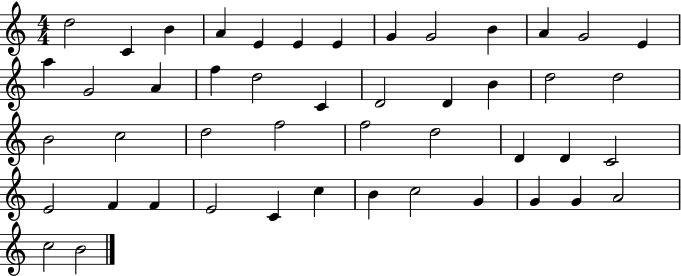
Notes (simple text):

D5/h C4/q B4/q A4/q E4/q E4/q E4/q G4/q G4/h B4/q A4/q G4/h E4/q A5/q G4/h A4/q F5/q D5/h C4/q D4/h D4/q B4/q D5/h D5/h B4/h C5/h D5/h F5/h F5/h D5/h D4/q D4/q C4/h E4/h F4/q F4/q E4/h C4/q C5/q B4/q C5/h G4/q G4/q G4/q A4/h C5/h B4/h